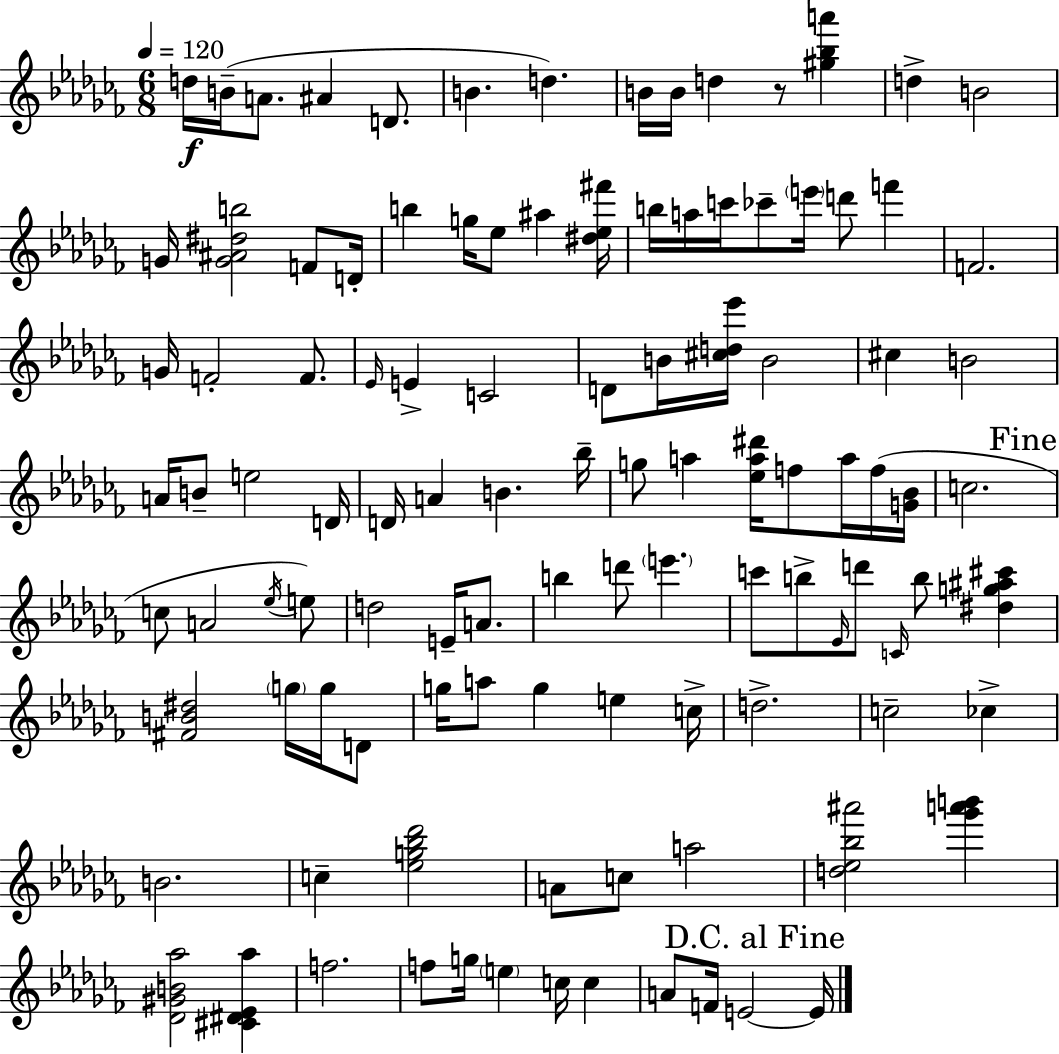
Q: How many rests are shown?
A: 1